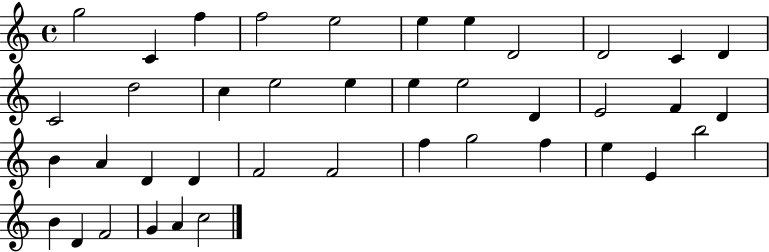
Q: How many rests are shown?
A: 0